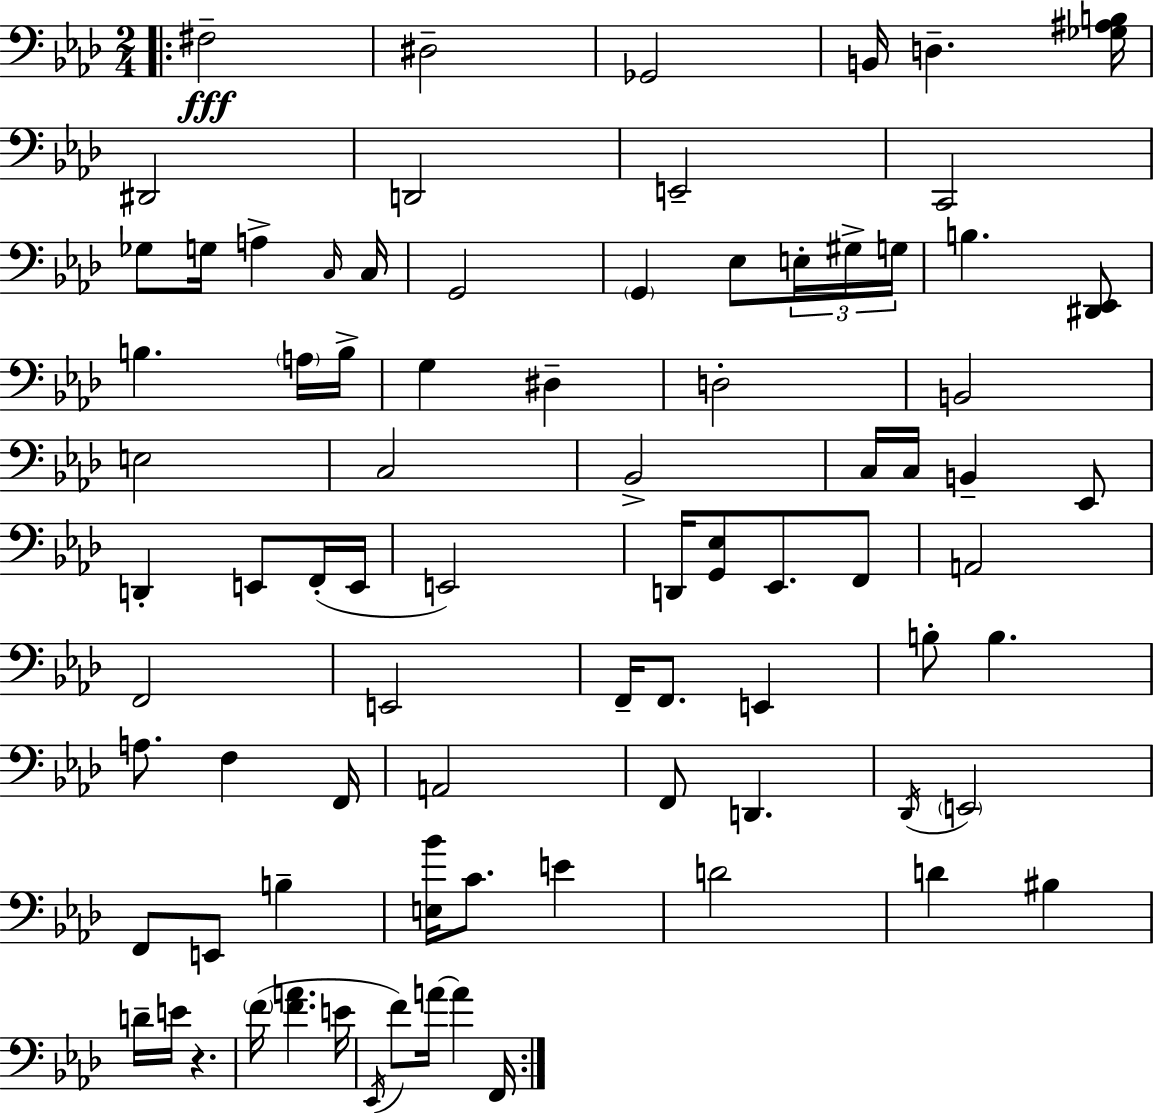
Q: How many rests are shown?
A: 1